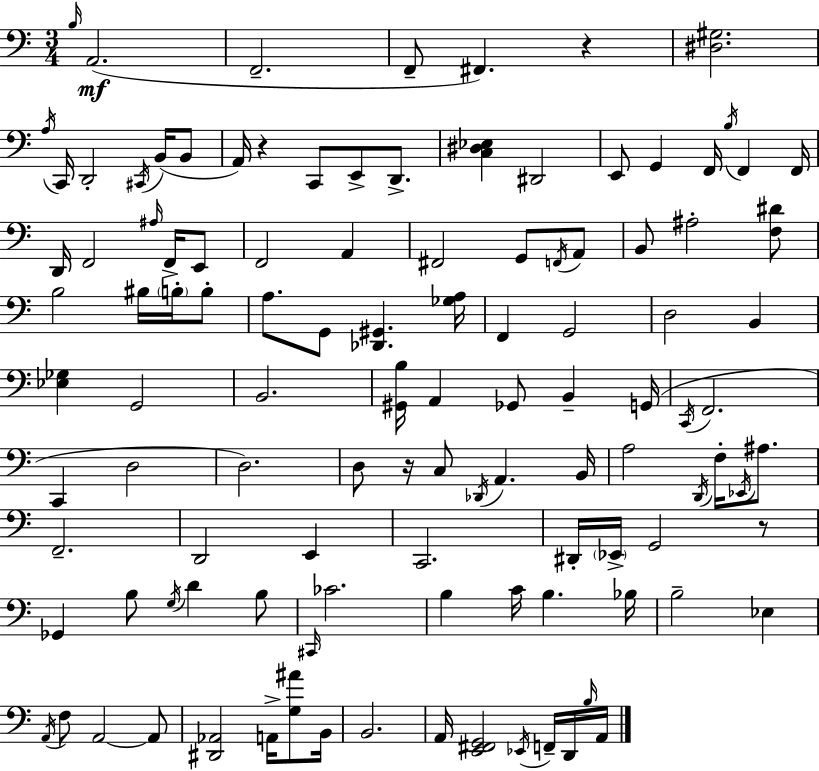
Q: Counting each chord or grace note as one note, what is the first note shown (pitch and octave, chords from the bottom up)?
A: B3